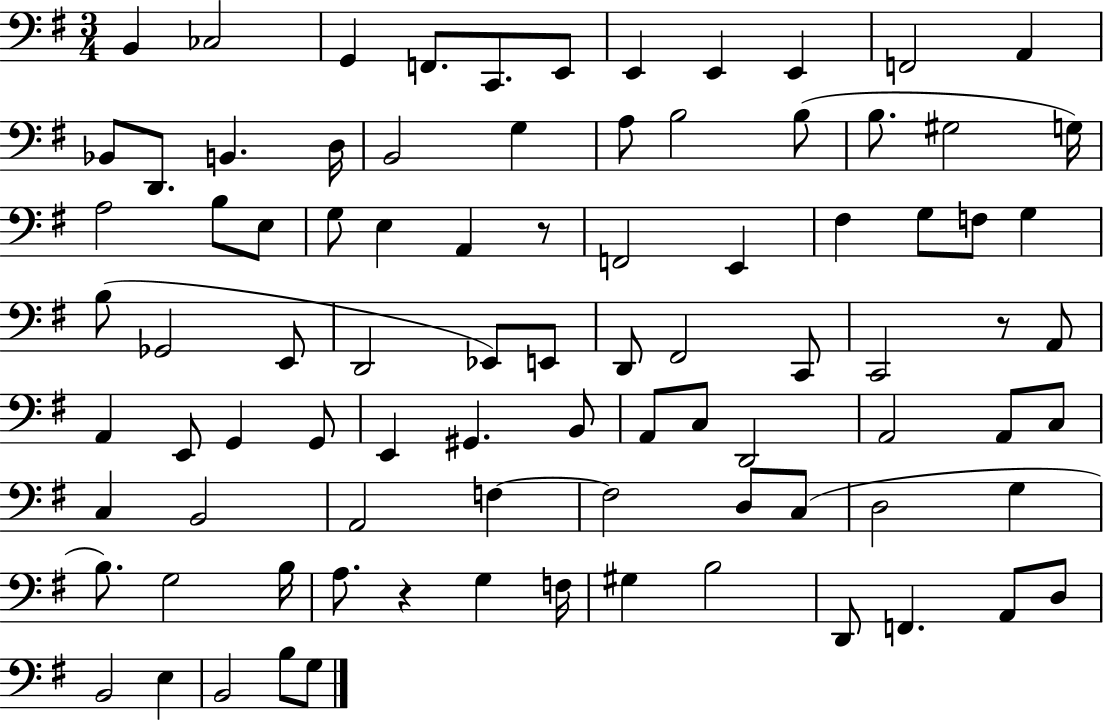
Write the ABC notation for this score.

X:1
T:
M:3/4
L:1/8
K:G clef=bass
B,,2 _C,4 | G,,2 =F,,3/2 C,,3/2 E,, | E,,2 E,,2 E,,2 | =F,,4 A,,2 |
_B,, D,,3/2 =B,,3 D,/2 | B,,4 G,2 | A, B,4 (B, | B,3/2 ^G,4 =G,/2) |
A,4 B, E, | G, E,2 A,,2 z | =F,,4 E,,2 | F,2 G, =F, G,2 |
(B, _G,,4 E,, | D,,4 _E,,) =E,, | D,, F,,4 C,, | C,,4 z A,, |
A,,2 E,, G,,2 G,, | E,,2 ^G,,3 B,, | A,, C, D,,4 | A,,4 A,, C, |
C,2 B,,4 | A,,4 =F,2- | =F,4 D, (C, | D,4 G,2 |
B,3/2) G,4 B,/2 | A,3/2 z2 G,2 =F,/2 | ^G,2 B,4 | D,, =F,,3 A,, D, |
B,,4 E,2 | B,,4 B, G, |]